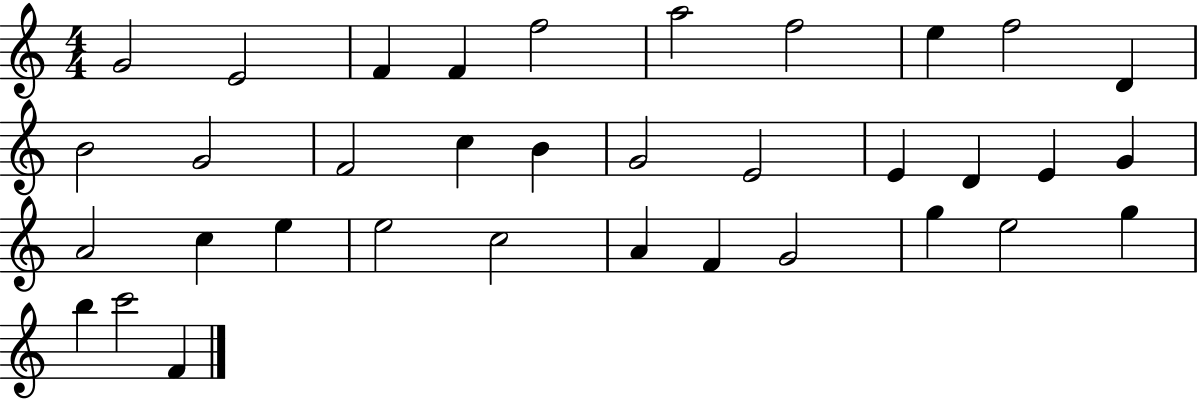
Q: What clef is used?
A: treble